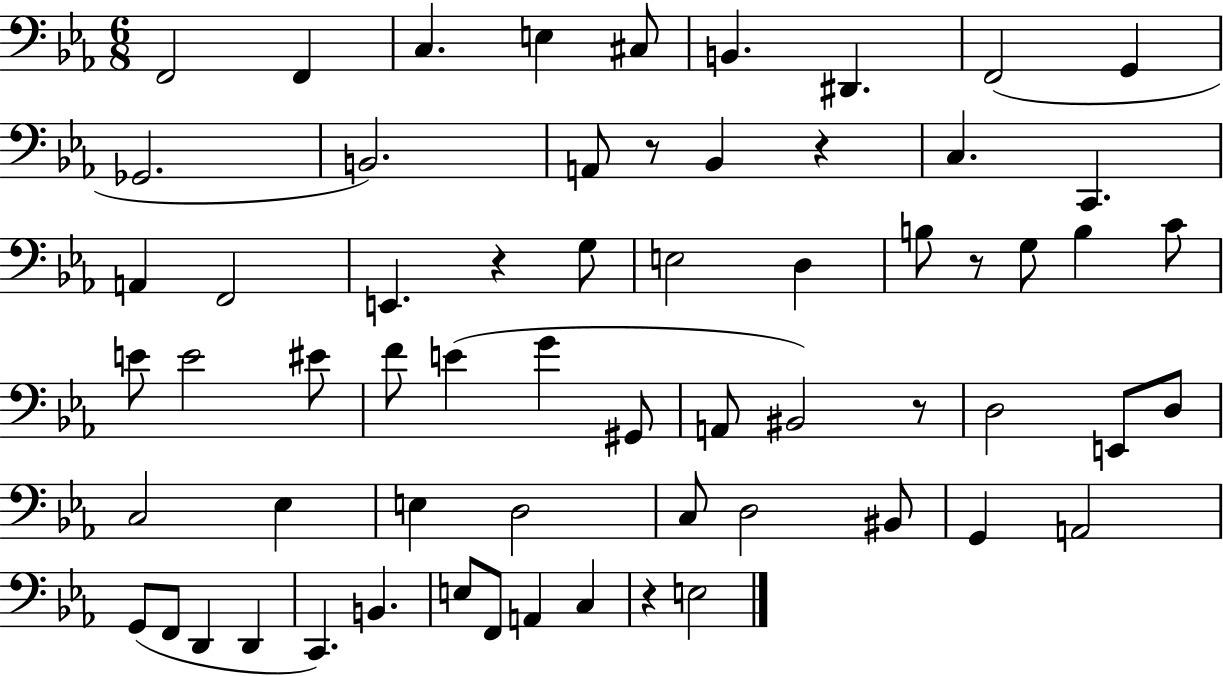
{
  \clef bass
  \numericTimeSignature
  \time 6/8
  \key ees \major
  f,2 f,4 | c4. e4 cis8 | b,4. dis,4. | f,2( g,4 | \break ges,2. | b,2.) | a,8 r8 bes,4 r4 | c4. c,4. | \break a,4 f,2 | e,4. r4 g8 | e2 d4 | b8 r8 g8 b4 c'8 | \break e'8 e'2 eis'8 | f'8 e'4( g'4 gis,8 | a,8 bis,2) r8 | d2 e,8 d8 | \break c2 ees4 | e4 d2 | c8 d2 bis,8 | g,4 a,2 | \break g,8( f,8 d,4 d,4 | c,4.) b,4. | e8 f,8 a,4 c4 | r4 e2 | \break \bar "|."
}